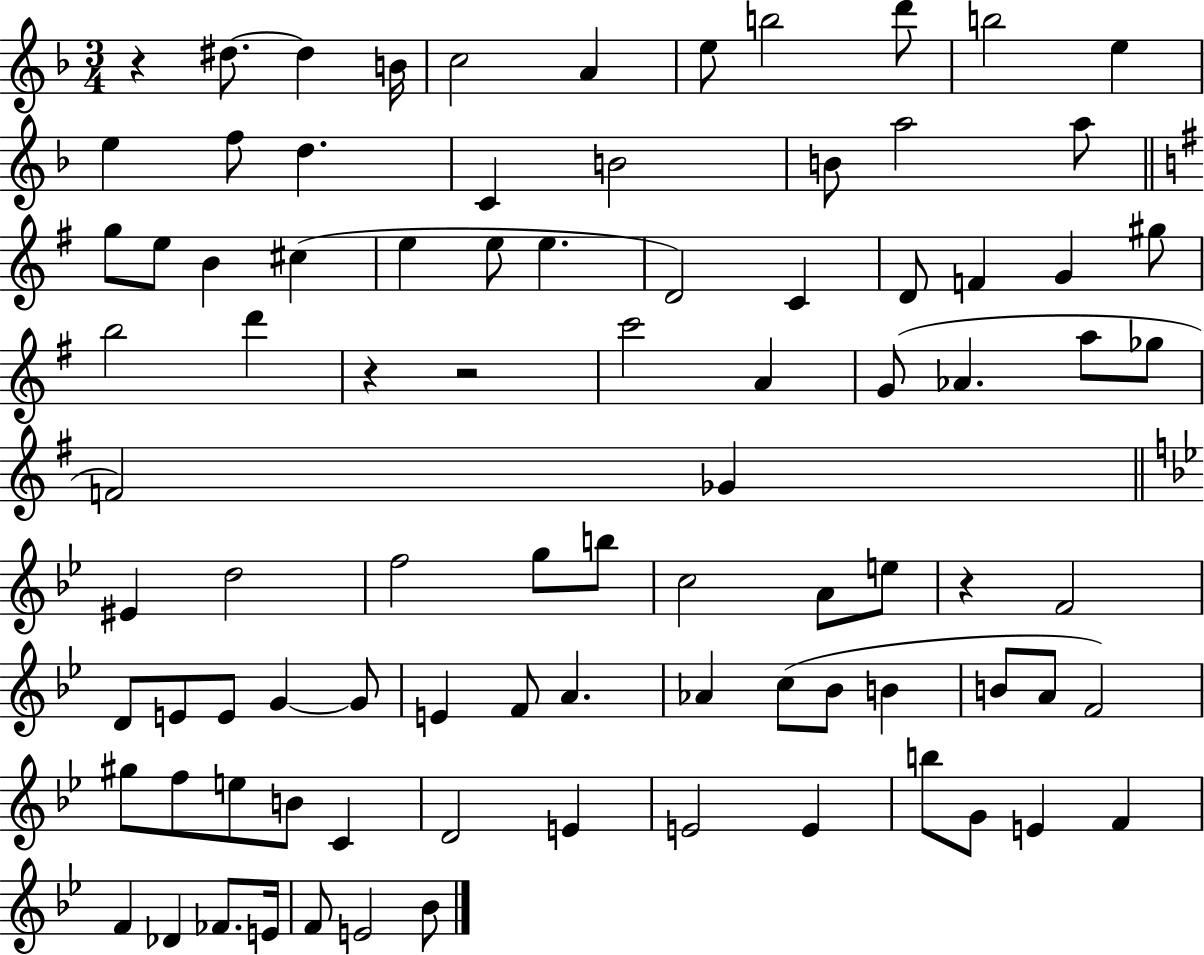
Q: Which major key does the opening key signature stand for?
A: F major